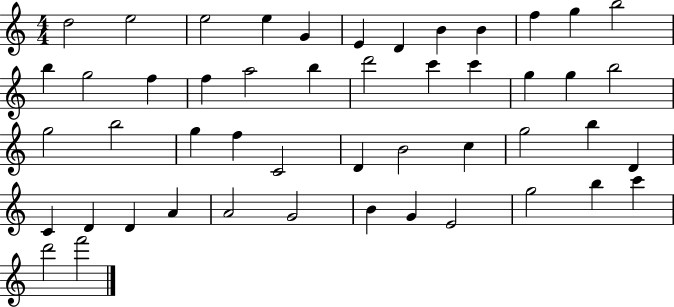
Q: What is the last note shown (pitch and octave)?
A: F6